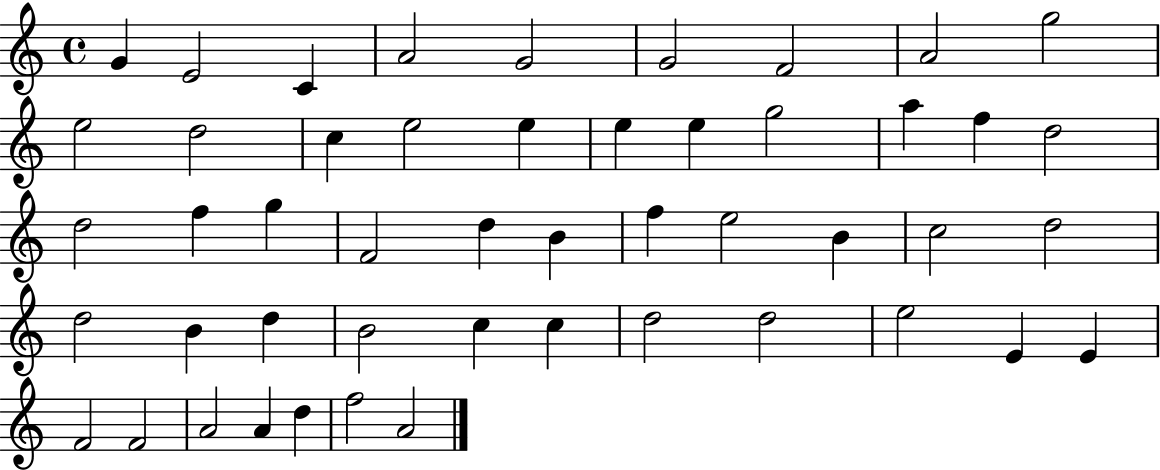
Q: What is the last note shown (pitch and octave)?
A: A4